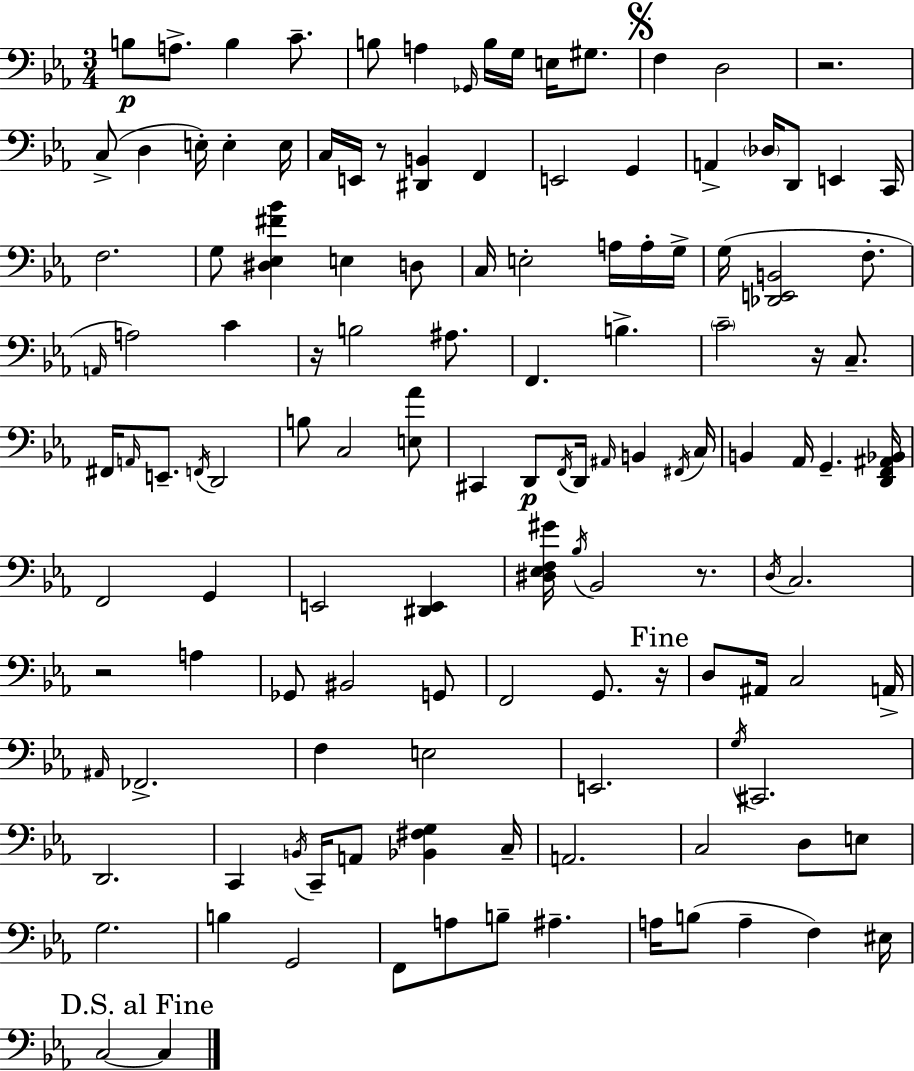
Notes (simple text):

B3/e A3/e. B3/q C4/e. B3/e A3/q {Gb2/s} B3/s G3/s E3/s G#3/e. F3/q D3/h R/h. C3/e D3/q E3/s E3/q E3/s C3/s E2/s R/e [D#2,B2]/q F2/q E2/h G2/q A2/q Db3/s D2/e E2/q C2/s F3/h. G3/e [D#3,Eb3,F#4,Bb4]/q E3/q D3/e C3/s E3/h A3/s A3/s G3/s G3/s [Db2,E2,B2]/h F3/e. {A2/s} A3/h C4/q R/s B3/h A#3/e. F2/q. B3/q. C4/h R/s C3/e. F#2/s {A2/s} E2/e. {F2/s} D2/h B3/e C3/h [E3,Ab4]/e C#2/q D2/e {F2/s} D2/s {A#2/s} B2/q {F#2/s} C3/s B2/q Ab2/s G2/q. [D2,F2,A#2,Bb2]/s F2/h G2/q E2/h [D#2,E2]/q [D#3,Eb3,F3,G#4]/s {Bb3/s} Bb2/h R/e. {D3/s} C3/h. R/h A3/q Gb2/e B#2/h G2/e F2/h G2/e. R/s D3/e A#2/s C3/h A2/s {A#2/s} Fb2/h. F3/q E3/h E2/h. {G3/s} C#2/h. D2/h. C2/q {B2/s} C2/s A2/e [Bb2,F#3,G3]/q C3/s A2/h. C3/h D3/e E3/e G3/h. B3/q G2/h F2/e A3/e B3/e A#3/q. A3/s B3/e A3/q F3/q E#3/s C3/h C3/q